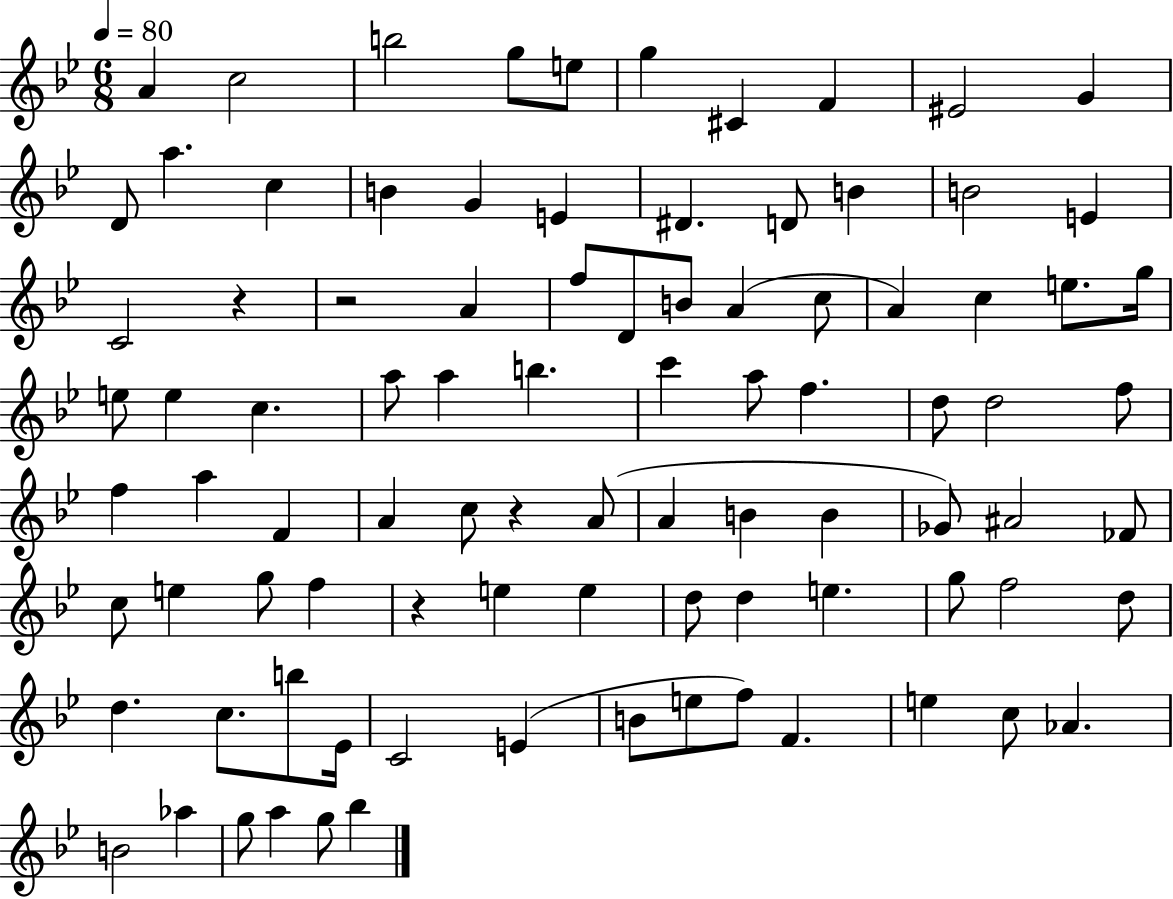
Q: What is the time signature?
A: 6/8